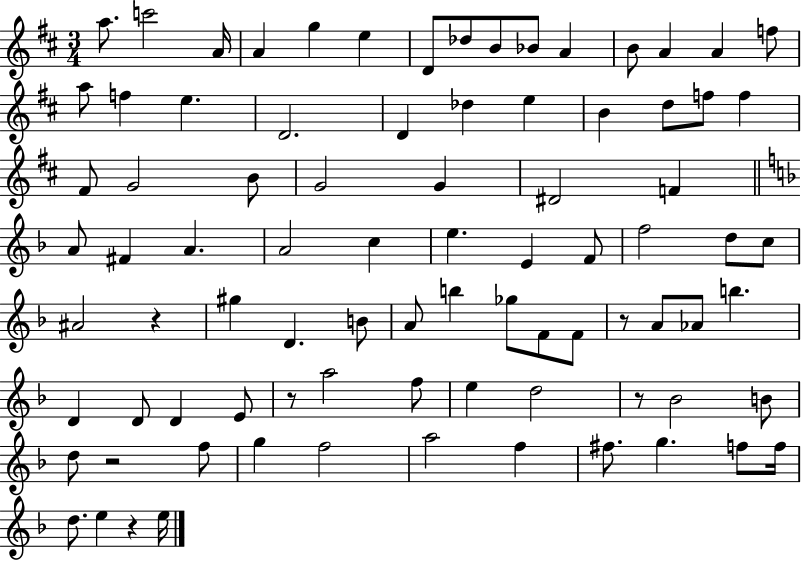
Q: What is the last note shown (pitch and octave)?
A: E5